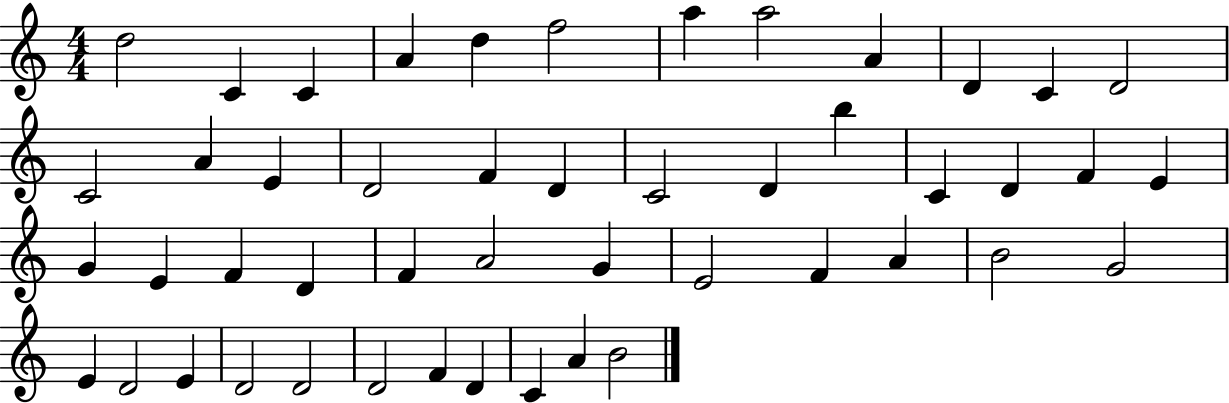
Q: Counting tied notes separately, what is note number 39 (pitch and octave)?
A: D4